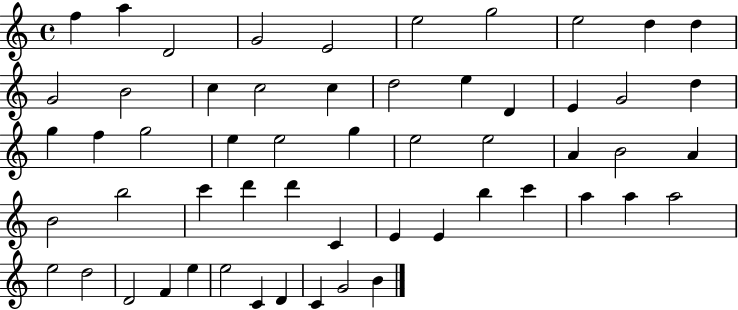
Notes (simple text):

F5/q A5/q D4/h G4/h E4/h E5/h G5/h E5/h D5/q D5/q G4/h B4/h C5/q C5/h C5/q D5/h E5/q D4/q E4/q G4/h D5/q G5/q F5/q G5/h E5/q E5/h G5/q E5/h E5/h A4/q B4/h A4/q B4/h B5/h C6/q D6/q D6/q C4/q E4/q E4/q B5/q C6/q A5/q A5/q A5/h E5/h D5/h D4/h F4/q E5/q E5/h C4/q D4/q C4/q G4/h B4/q